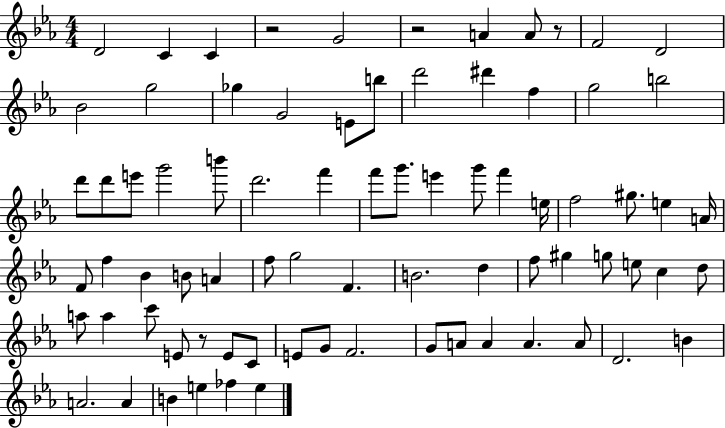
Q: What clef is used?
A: treble